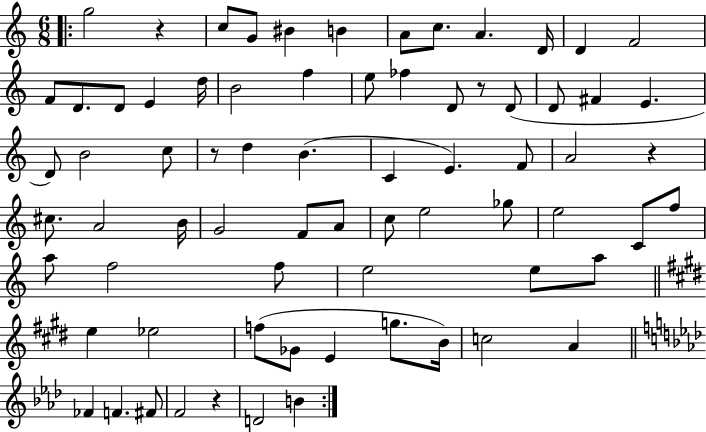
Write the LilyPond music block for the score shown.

{
  \clef treble
  \numericTimeSignature
  \time 6/8
  \key c \major
  \repeat volta 2 { \bar ".|:" g''2 r4 | c''8 g'8 bis'4 b'4 | a'8 c''8. a'4. d'16 | d'4 f'2 | \break f'8 d'8. d'8 e'4 d''16 | b'2 f''4 | e''8 fes''4 d'8 r8 d'8( | d'8 fis'4 e'4. | \break d'8) b'2 c''8 | r8 d''4 b'4.( | c'4 e'4.) f'8 | a'2 r4 | \break cis''8. a'2 b'16 | g'2 f'8 a'8 | c''8 e''2 ges''8 | e''2 c'8 f''8 | \break a''8 f''2 f''8 | e''2 e''8 a''8 | \bar "||" \break \key e \major e''4 ees''2 | f''8( ges'8 e'4 g''8. b'16) | c''2 a'4 | \bar "||" \break \key aes \major fes'4 f'4. fis'8 | f'2 r4 | d'2 b'4 | }
}